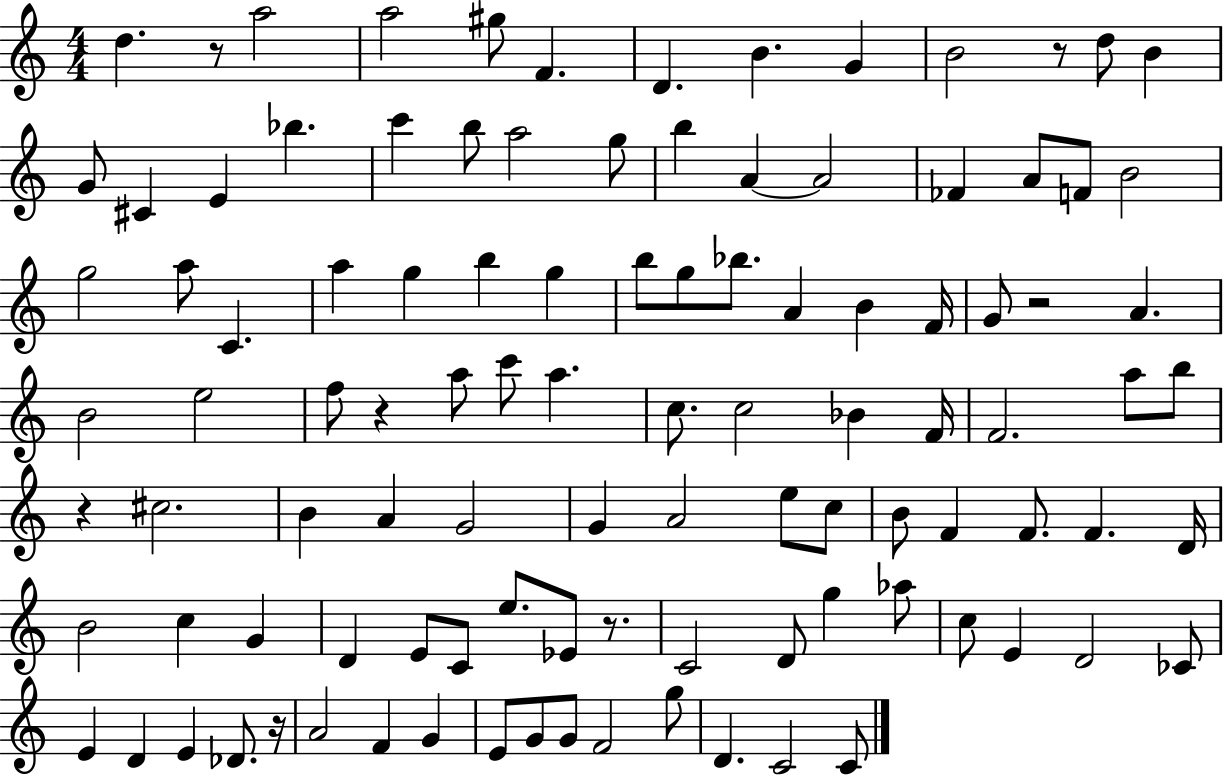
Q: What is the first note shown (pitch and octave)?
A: D5